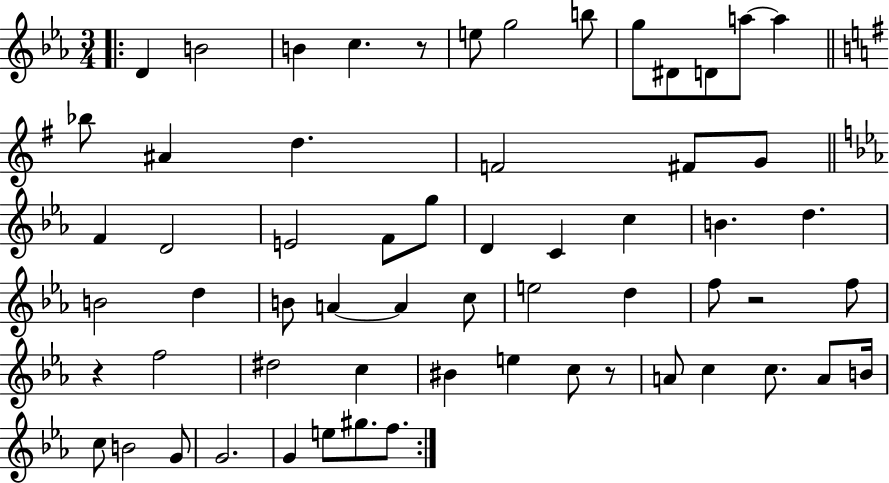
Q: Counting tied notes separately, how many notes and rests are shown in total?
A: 61